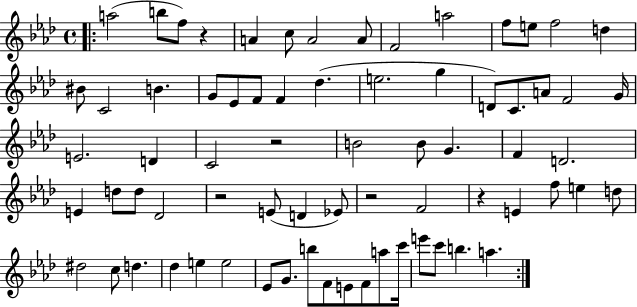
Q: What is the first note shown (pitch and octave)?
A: A5